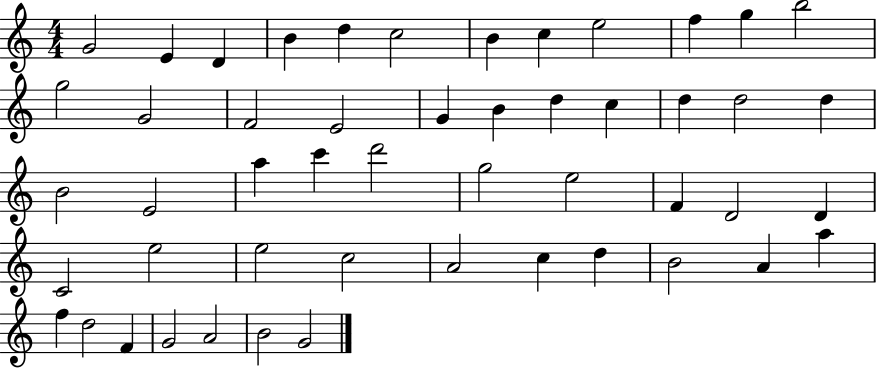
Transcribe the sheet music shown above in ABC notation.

X:1
T:
M:4/4
L:1/8
K:C
G4 E2 D2 | B2 d2 c4 | B2 c2 e4 | f2 g2 b4 |
g4 G4 | F4 E4 | G2 B2 d2 c2 | d2 d4 d2 |
B4 E4 | a2 c'2 d'4 | g4 e4 | F2 D4 D2 |
C4 e4 | e4 c4 | A4 c2 d2 | B4 A2 a2 |
f2 d4 F2 | G4 A4 | B4 G4 |]